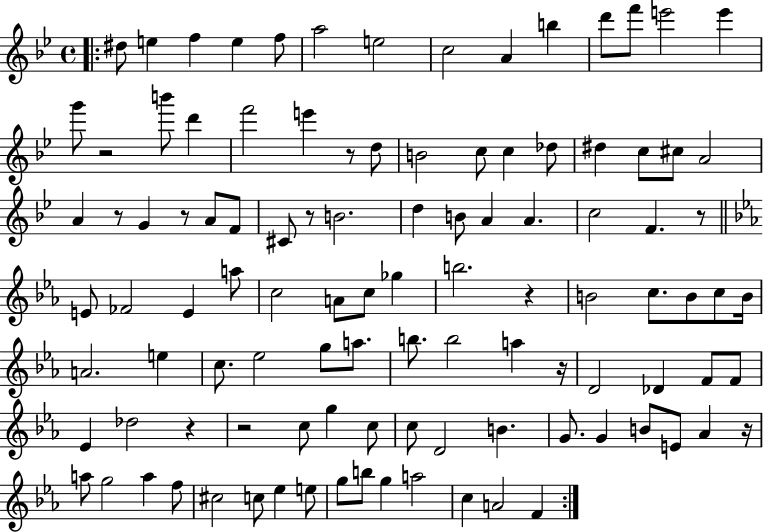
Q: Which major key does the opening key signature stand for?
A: Bb major